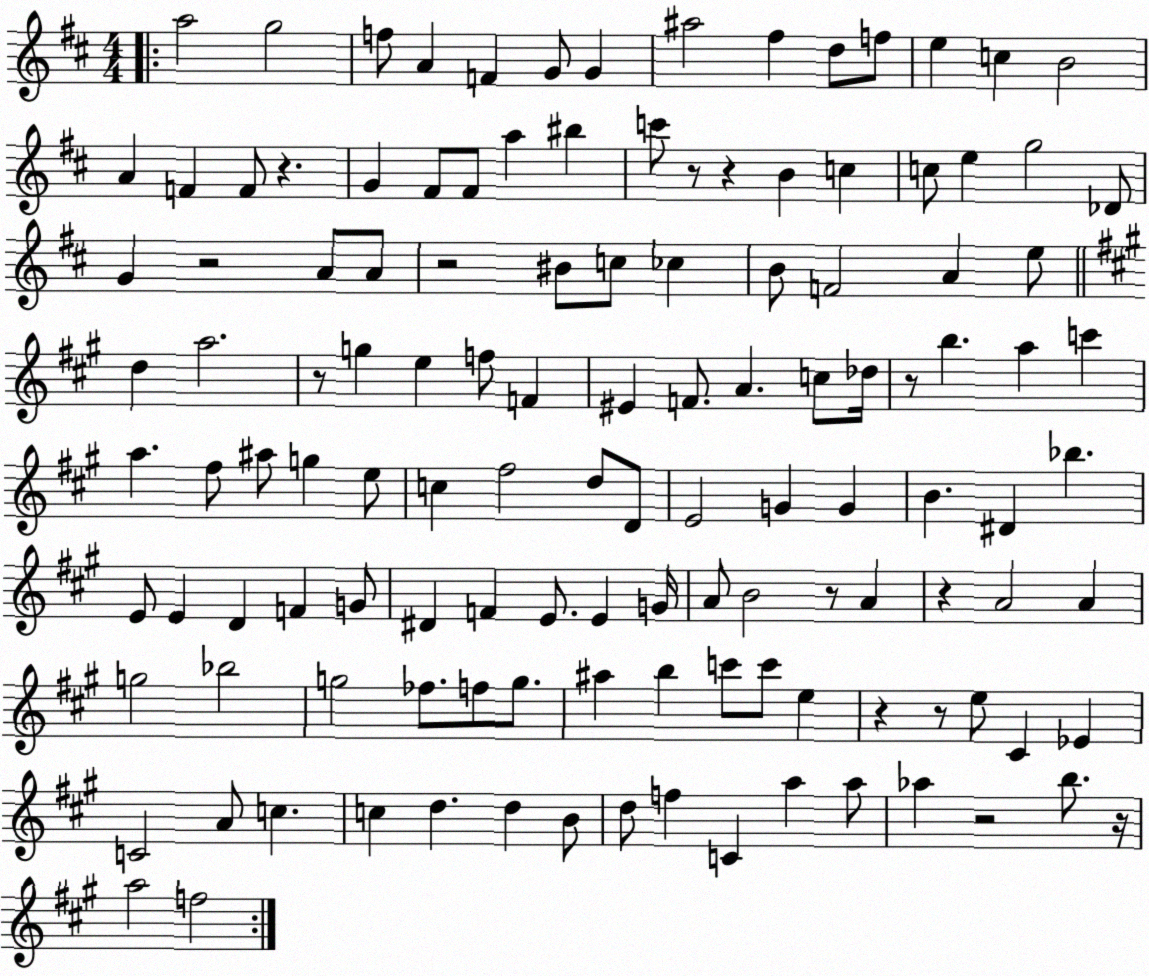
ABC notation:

X:1
T:
M:4/4
L:1/8
K:D
|: a4 g4 | =f A2 =F2 G G2 | ^a4 f2 d =f | e2 =c2 B4 |
A2 =F2 =F z3 | G2 F F a2 ^b2 | =c' z z2 B2 =c2 | =c e2 g4 _D |
G2 z4 A A | z4 ^B =c _c2 | B =F4 A2 e ||
K:A
d2 a6 | z =g2 e2 =f =F2 | ^E2 =F3/2 A3 =c _d/2 | z b3 a2 =c'2 |
a3 f ^a =g2 e | =c2 f4 d D | E4 =G2 =G2 | B3 ^D2 _b3 |
E E2 D2 =F2 =G | ^D2 =F2 E3/2 E2 =G/2 | A B4 z A2 | z2 A4 A2 |
=g4 _b4 | =g4 _f3/2 =f =g3/2 | ^a2 b2 =c' =c' e2 | z2 z e C2 _E2 |
=C4 A =c3 | =c2 d3 d2 B | d =f2 =C2 a2 a | _a2 z4 b3/2 z/2 |
a4 =f4 :|